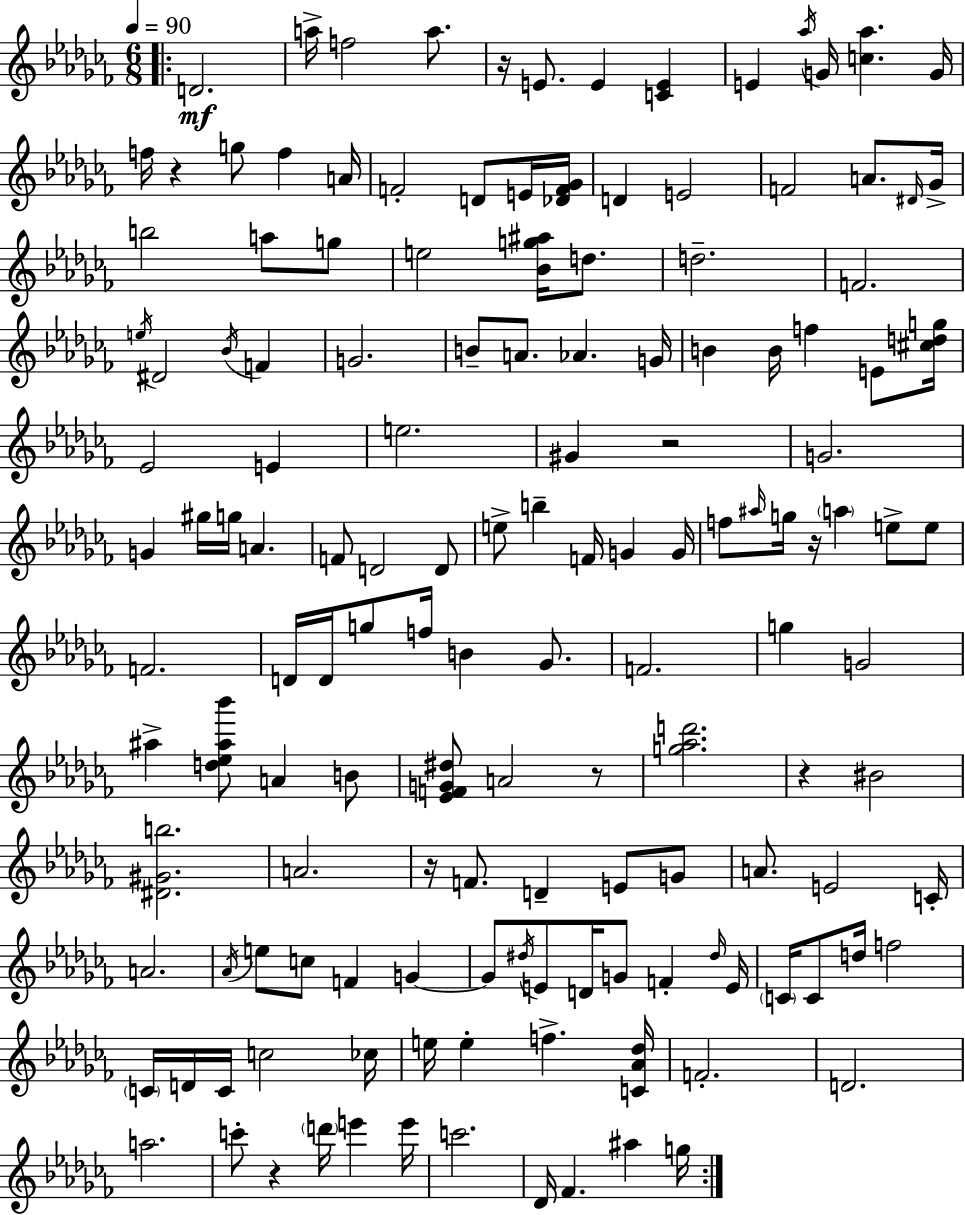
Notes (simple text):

D4/h. A5/s F5/h A5/e. R/s E4/e. E4/q [C4,E4]/q E4/q {Ab5/s} G4/s [C5,Ab5]/q. G4/s F5/s R/q G5/e F5/q A4/s F4/h D4/e E4/s [Db4,F4,Gb4]/s D4/q E4/h F4/h A4/e. {D#4/s} Gb4/s B5/h A5/e G5/e E5/h [Bb4,G5,A#5]/s D5/e. D5/h. F4/h. {E5/s} D#4/h {Bb4/s} F4/q G4/h. B4/e A4/e. Ab4/q. G4/s B4/q B4/s F5/q E4/e [C#5,D5,G5]/s Eb4/h E4/q E5/h. G#4/q R/h G4/h. G4/q G#5/s G5/s A4/q. F4/e D4/h D4/e E5/e B5/q F4/s G4/q G4/s F5/e {A#5/s} G5/s R/s A5/q E5/e E5/e F4/h. D4/s D4/s G5/e F5/s B4/q Gb4/e. F4/h. G5/q G4/h A#5/q [D5,Eb5,A#5,Bb6]/e A4/q B4/e [Eb4,F4,G4,D#5]/e A4/h R/e [G5,Ab5,D6]/h. R/q B#4/h [D#4,G#4,B5]/h. A4/h. R/s F4/e. D4/q E4/e G4/e A4/e. E4/h C4/s A4/h. {Ab4/s} E5/e C5/e F4/q G4/q G4/e {D#5/s} E4/e D4/s G4/e F4/q {D#5/s} E4/s C4/s C4/e D5/s F5/h C4/s D4/s C4/s C5/h Cb5/s E5/s E5/q F5/q. [C4,Ab4,Db5]/s F4/h. D4/h. A5/h. C6/e R/q D6/s E6/q E6/s C6/h. Db4/s Fb4/q. A#5/q G5/s